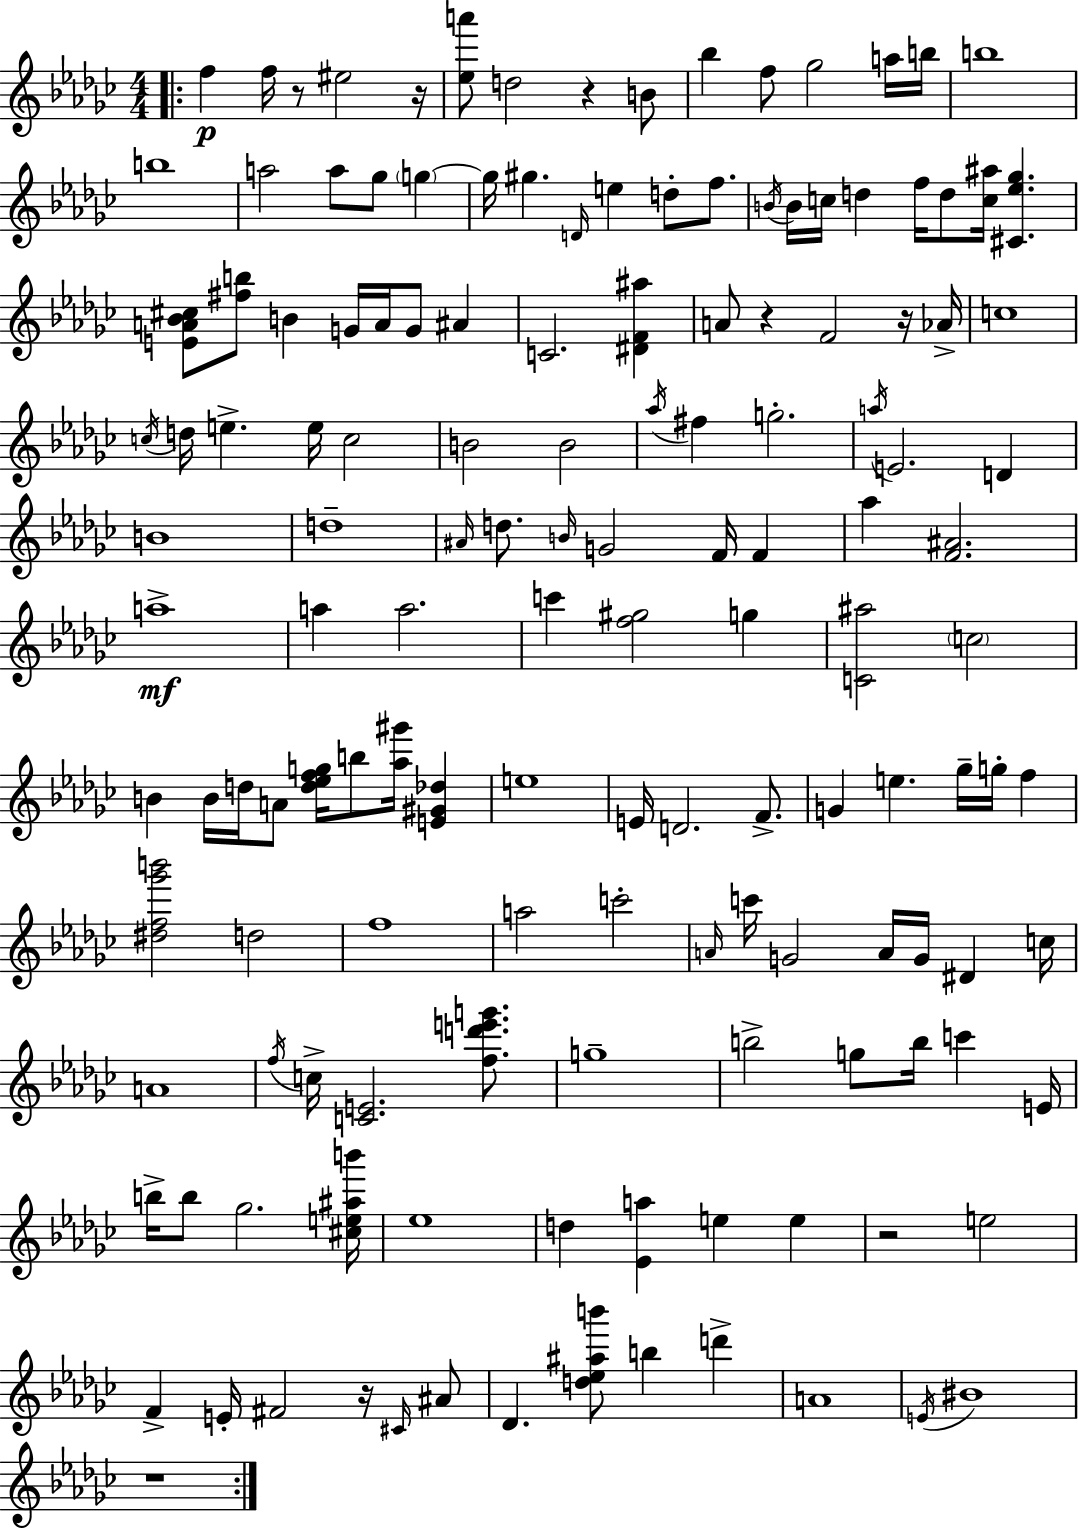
{
  \clef treble
  \numericTimeSignature
  \time 4/4
  \key ees \minor
  \repeat volta 2 { \bar ".|:" f''4\p f''16 r8 eis''2 r16 | <ees'' a'''>8 d''2 r4 b'8 | bes''4 f''8 ges''2 a''16 b''16 | b''1 | \break b''1 | a''2 a''8 ges''8 \parenthesize g''4~ | g''16 gis''4. \grace { d'16 } e''4 d''8-. f''8. | \acciaccatura { b'16 } b'16 c''16 d''4 f''16 d''8 <c'' ais''>16 <cis' ees'' ges''>4. | \break <e' a' bes' cis''>8 <fis'' b''>8 b'4 g'16 a'16 g'8 ais'4 | c'2. <dis' f' ais''>4 | a'8 r4 f'2 r16 aes'16-> | c''1 | \break \acciaccatura { c''16 } d''16 e''4.-> e''16 c''2 | b'2 b'2 | \acciaccatura { aes''16 } fis''4 g''2.-. | \acciaccatura { a''16 } e'2. d'4 | \break b'1 | d''1-- | \grace { ais'16 } d''8. \grace { b'16 } g'2 f'16 f'4 | aes''4 <f' ais'>2. | \break a''1->\mf | a''4 a''2. | c'''4 <f'' gis''>2 g''4 | <c' ais''>2 \parenthesize c''2 | \break b'4 b'16 d''16 a'8 <d'' ees'' f'' g''>16 b''8 <aes'' gis'''>16 <e' gis' des''>4 | e''1 | e'16 d'2. f'8.-> | g'4 e''4. ges''16-- g''16-. f''4 | \break <dis'' f'' ges''' b'''>2 d''2 | f''1 | a''2 c'''2-. | \grace { a'16 } c'''16 g'2 a'16 g'16 dis'4 c''16 | \break a'1 | \acciaccatura { f''16 } c''16-> <c' e'>2. <f'' d''' e''' g'''>8. | g''1-- | b''2-> g''8 b''16 c'''4 e'16 | \break b''16-> b''8 ges''2. <cis'' e'' ais'' b'''>16 | ees''1 | d''4 <ees' a''>4 e''4 e''4 | r2 e''2 | \break f'4-> e'16-. fis'2 r16 \grace { cis'16 } ais'8 | des'4. <d'' ees'' ais'' b'''>8 b''4 d'''4-> | a'1 | \acciaccatura { e'16 } bis'1 | \break r1 | }
}